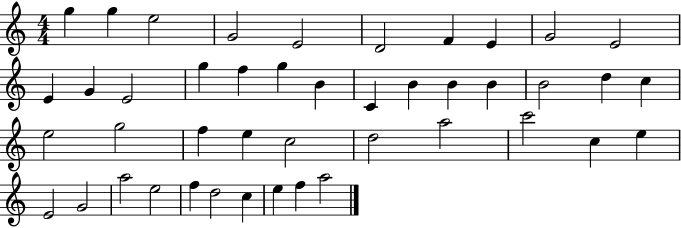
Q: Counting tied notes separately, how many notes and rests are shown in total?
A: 44